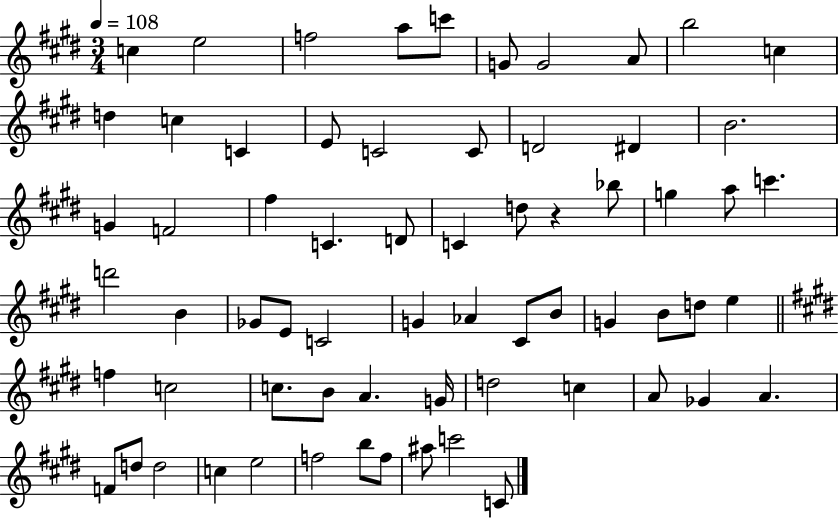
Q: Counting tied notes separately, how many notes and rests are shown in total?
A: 66